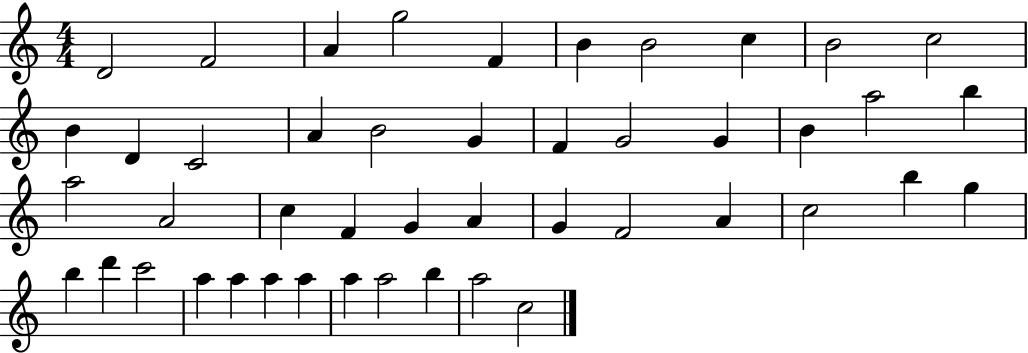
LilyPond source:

{
  \clef treble
  \numericTimeSignature
  \time 4/4
  \key c \major
  d'2 f'2 | a'4 g''2 f'4 | b'4 b'2 c''4 | b'2 c''2 | \break b'4 d'4 c'2 | a'4 b'2 g'4 | f'4 g'2 g'4 | b'4 a''2 b''4 | \break a''2 a'2 | c''4 f'4 g'4 a'4 | g'4 f'2 a'4 | c''2 b''4 g''4 | \break b''4 d'''4 c'''2 | a''4 a''4 a''4 a''4 | a''4 a''2 b''4 | a''2 c''2 | \break \bar "|."
}